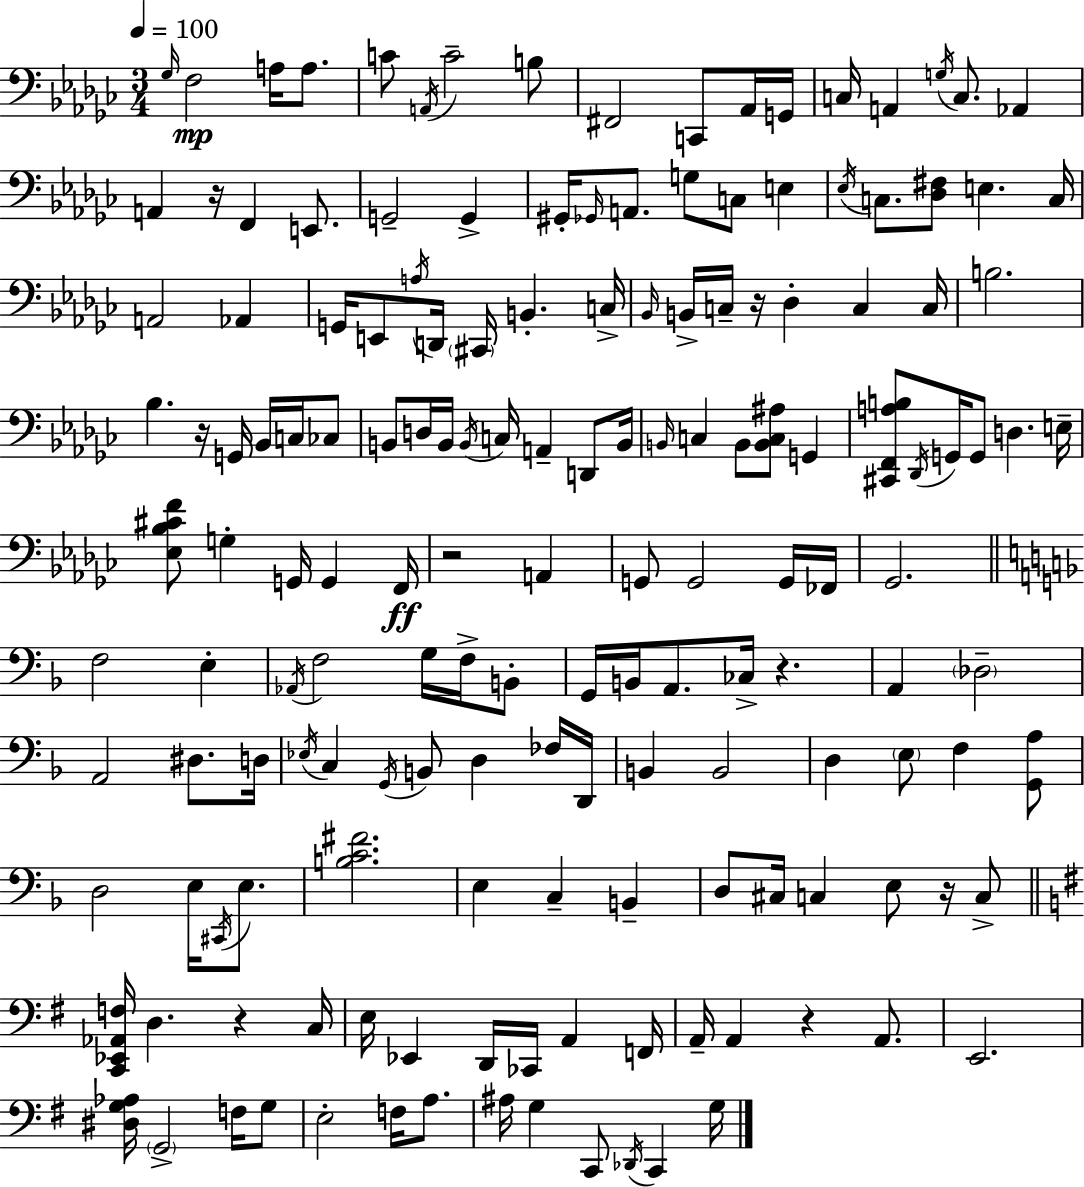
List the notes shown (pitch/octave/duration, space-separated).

{Gb3/s} F3/h A3/s A3/e. C4/e {A2/s} C4/h B3/e F#2/h C2/e Ab2/s G2/s C3/s A2/q {G3/s} C3/e. Ab2/q A2/q R/s F2/q E2/e. G2/h G2/q G#2/s {Gb2/s} A2/e. G3/e C3/e E3/q {Eb3/s} C3/e. [Db3,F#3]/e E3/q. C3/s A2/h Ab2/q G2/s E2/e {A3/s} D2/s C#2/s B2/q. C3/s {Bb2/s} B2/s C3/s R/s Db3/q C3/q C3/s B3/h. Bb3/q. R/s G2/s Bb2/s C3/s Cb3/e B2/e D3/s B2/s {B2/s} C3/s A2/q D2/e B2/s {B2/s} C3/q B2/e [B2,C3,A#3]/e G2/q [C#2,F2,A3,B3]/e {Db2/s} G2/s G2/e D3/q. E3/s [Eb3,Bb3,C#4,F4]/e G3/q G2/s G2/q F2/s R/h A2/q G2/e G2/h G2/s Fb2/s Gb2/h. F3/h E3/q {Ab2/s} F3/h G3/s F3/s B2/e G2/s B2/s A2/e. Cb3/s R/q. A2/q Db3/h A2/h D#3/e. D3/s {Eb3/s} C3/q {G2/s} B2/e D3/q Fb3/s D2/s B2/q B2/h D3/q E3/e F3/q [G2,A3]/e D3/h E3/s {C#2/s} E3/e. [B3,C4,F#4]/h. E3/q C3/q B2/q D3/e C#3/s C3/q E3/e R/s C3/e [C2,Eb2,Ab2,F3]/s D3/q. R/q C3/s E3/s Eb2/q D2/s Cb2/s A2/q F2/s A2/s A2/q R/q A2/e. E2/h. [D#3,G3,Ab3]/s G2/h F3/s G3/e E3/h F3/s A3/e. A#3/s G3/q C2/e {Db2/s} C2/q G3/s